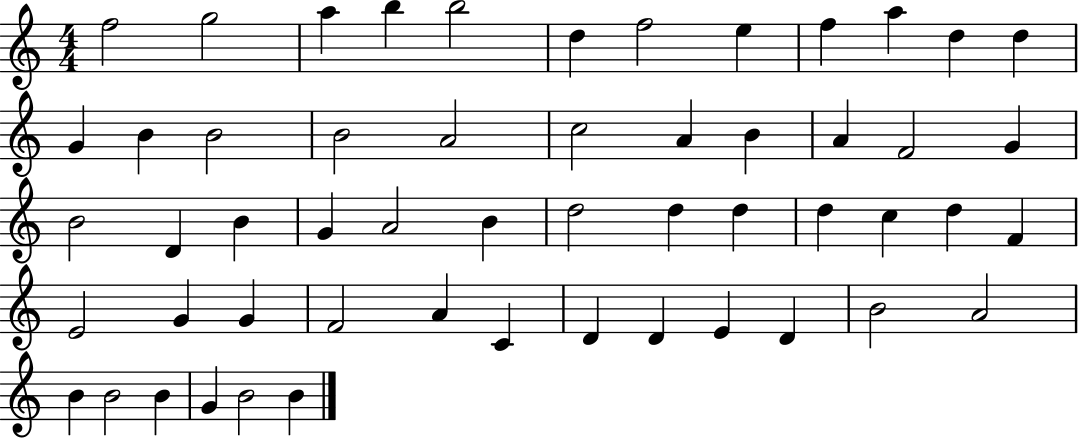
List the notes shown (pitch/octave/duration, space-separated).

F5/h G5/h A5/q B5/q B5/h D5/q F5/h E5/q F5/q A5/q D5/q D5/q G4/q B4/q B4/h B4/h A4/h C5/h A4/q B4/q A4/q F4/h G4/q B4/h D4/q B4/q G4/q A4/h B4/q D5/h D5/q D5/q D5/q C5/q D5/q F4/q E4/h G4/q G4/q F4/h A4/q C4/q D4/q D4/q E4/q D4/q B4/h A4/h B4/q B4/h B4/q G4/q B4/h B4/q